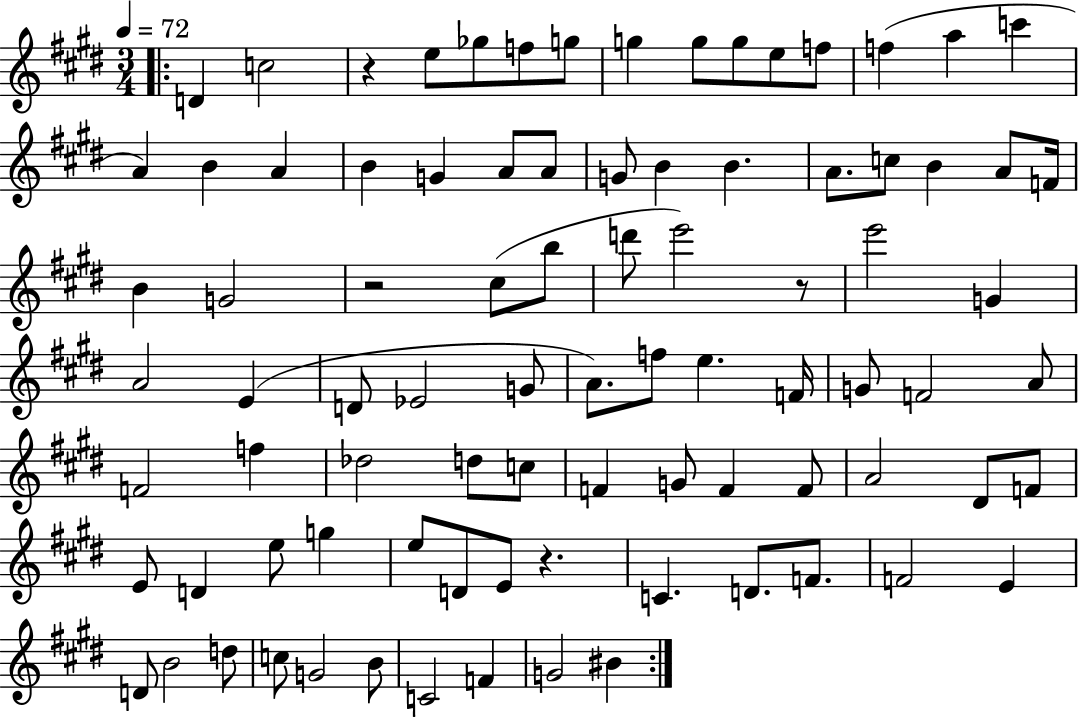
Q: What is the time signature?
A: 3/4